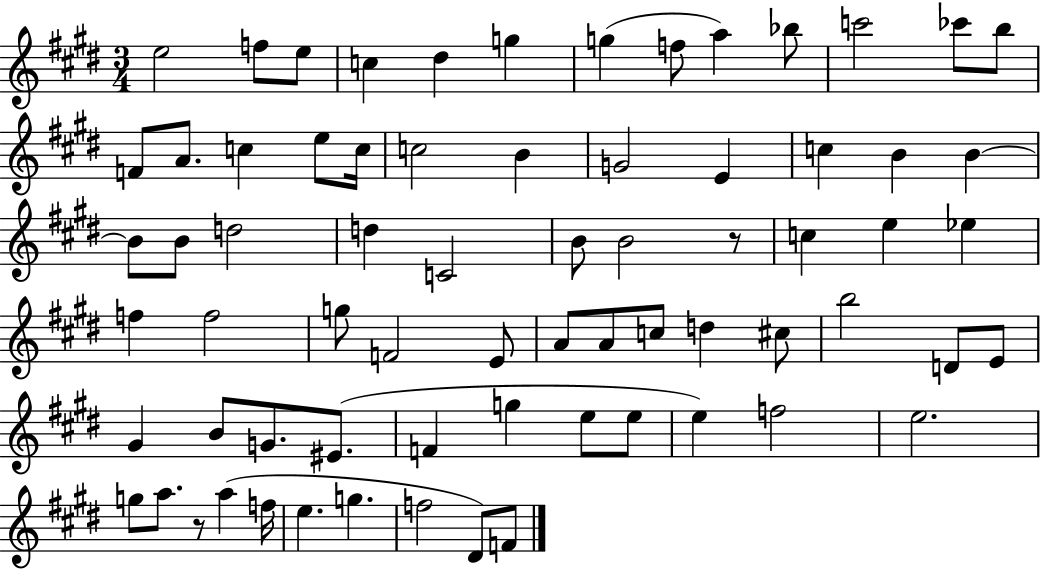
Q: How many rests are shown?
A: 2